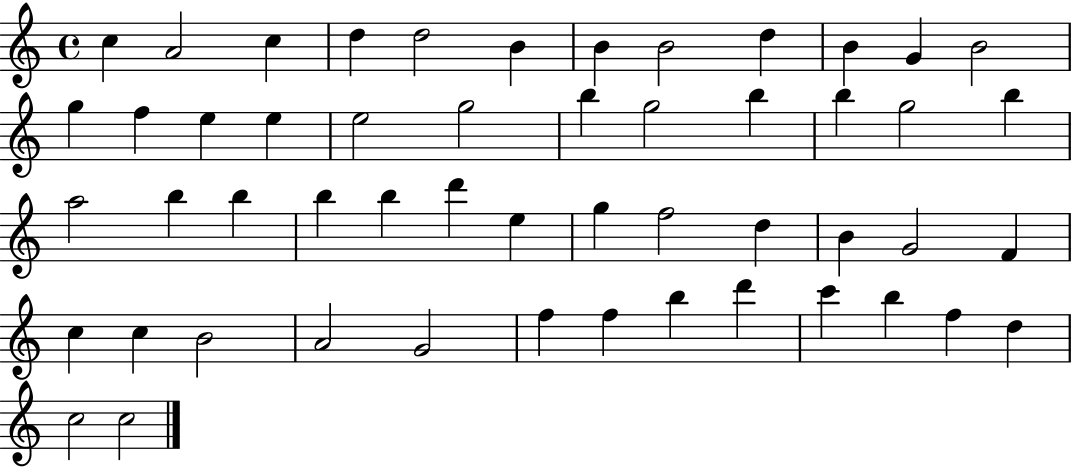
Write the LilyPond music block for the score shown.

{
  \clef treble
  \time 4/4
  \defaultTimeSignature
  \key c \major
  c''4 a'2 c''4 | d''4 d''2 b'4 | b'4 b'2 d''4 | b'4 g'4 b'2 | \break g''4 f''4 e''4 e''4 | e''2 g''2 | b''4 g''2 b''4 | b''4 g''2 b''4 | \break a''2 b''4 b''4 | b''4 b''4 d'''4 e''4 | g''4 f''2 d''4 | b'4 g'2 f'4 | \break c''4 c''4 b'2 | a'2 g'2 | f''4 f''4 b''4 d'''4 | c'''4 b''4 f''4 d''4 | \break c''2 c''2 | \bar "|."
}